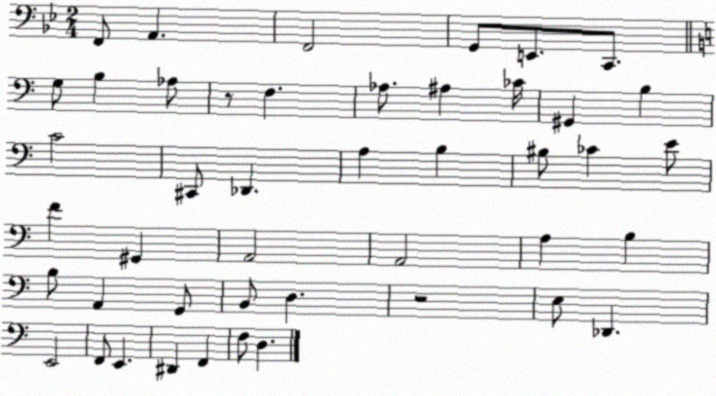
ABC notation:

X:1
T:
M:2/4
L:1/8
K:Bb clef=bass
F,, A,,3 | F,,4 | G,, =E,,3/2 C,,3/2 ||
K:Am clef=bass
G, B,2 _A, | z F,3 | _A,3/2 ^A,2 _C/2 | ^G,,2 B,2 |
C4 | ^C,, _D,,3 | A,2 B,2 | ^B, _C2 E |
F2 ^G,,2 | A,,4 | A,,4 | A,2 B,2 |
B, A,,2 G,, | B,, D,3 | z4 | E, _D,,3 |
E,,4 | F,, E,,3 | ^D,,2 F,,2 | F, D,3 |]